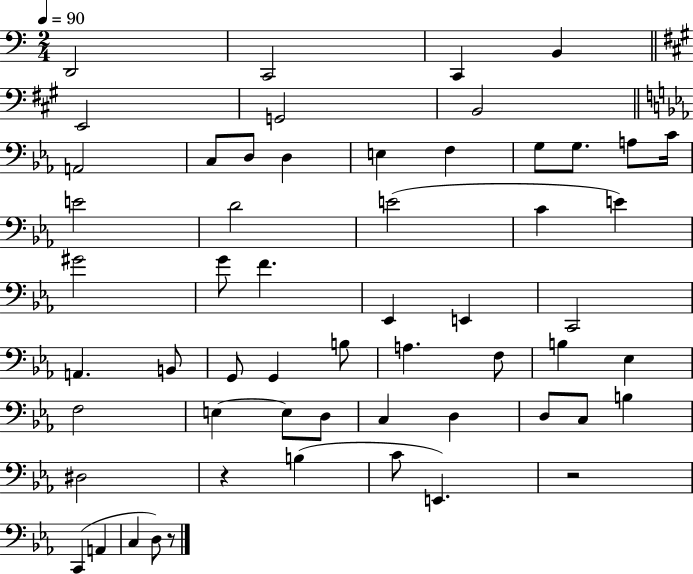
X:1
T:
M:2/4
L:1/8
Q:1/4=90
K:C clef=bass
D,,4 | C,,4 | C,,2 B,,2 ||
K:A clef=bass
E,,4 | =G,,4 | B,,4 ||
K:Cm clef=bass
=A,,4 | C, D, D,2 | =E,2 F,2 | G, G,3/2 =A, C/2 |
=E4 | D4 | (=E4 | C2 =E2) |
^G4 | G F3 | E,,2 =E,,2 | C,,4 |
=A,,3 =B,, | G,, G,,2 =B, | =A,3 F, | =B,2 E,2 |
F,4 | =E,2- =E, D, | C,2 D,2 | D, C, =B,2 |
^D,4 | z2 (=B,2 | C =E,,3) | z4 |
(C,,2 =A,,2 | C,2 D,) z |]